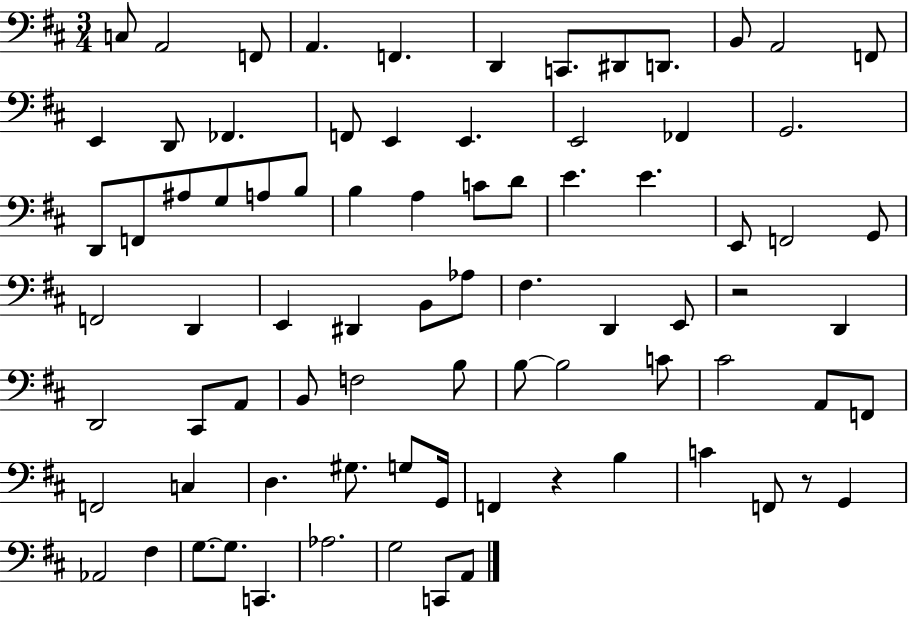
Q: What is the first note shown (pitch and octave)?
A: C3